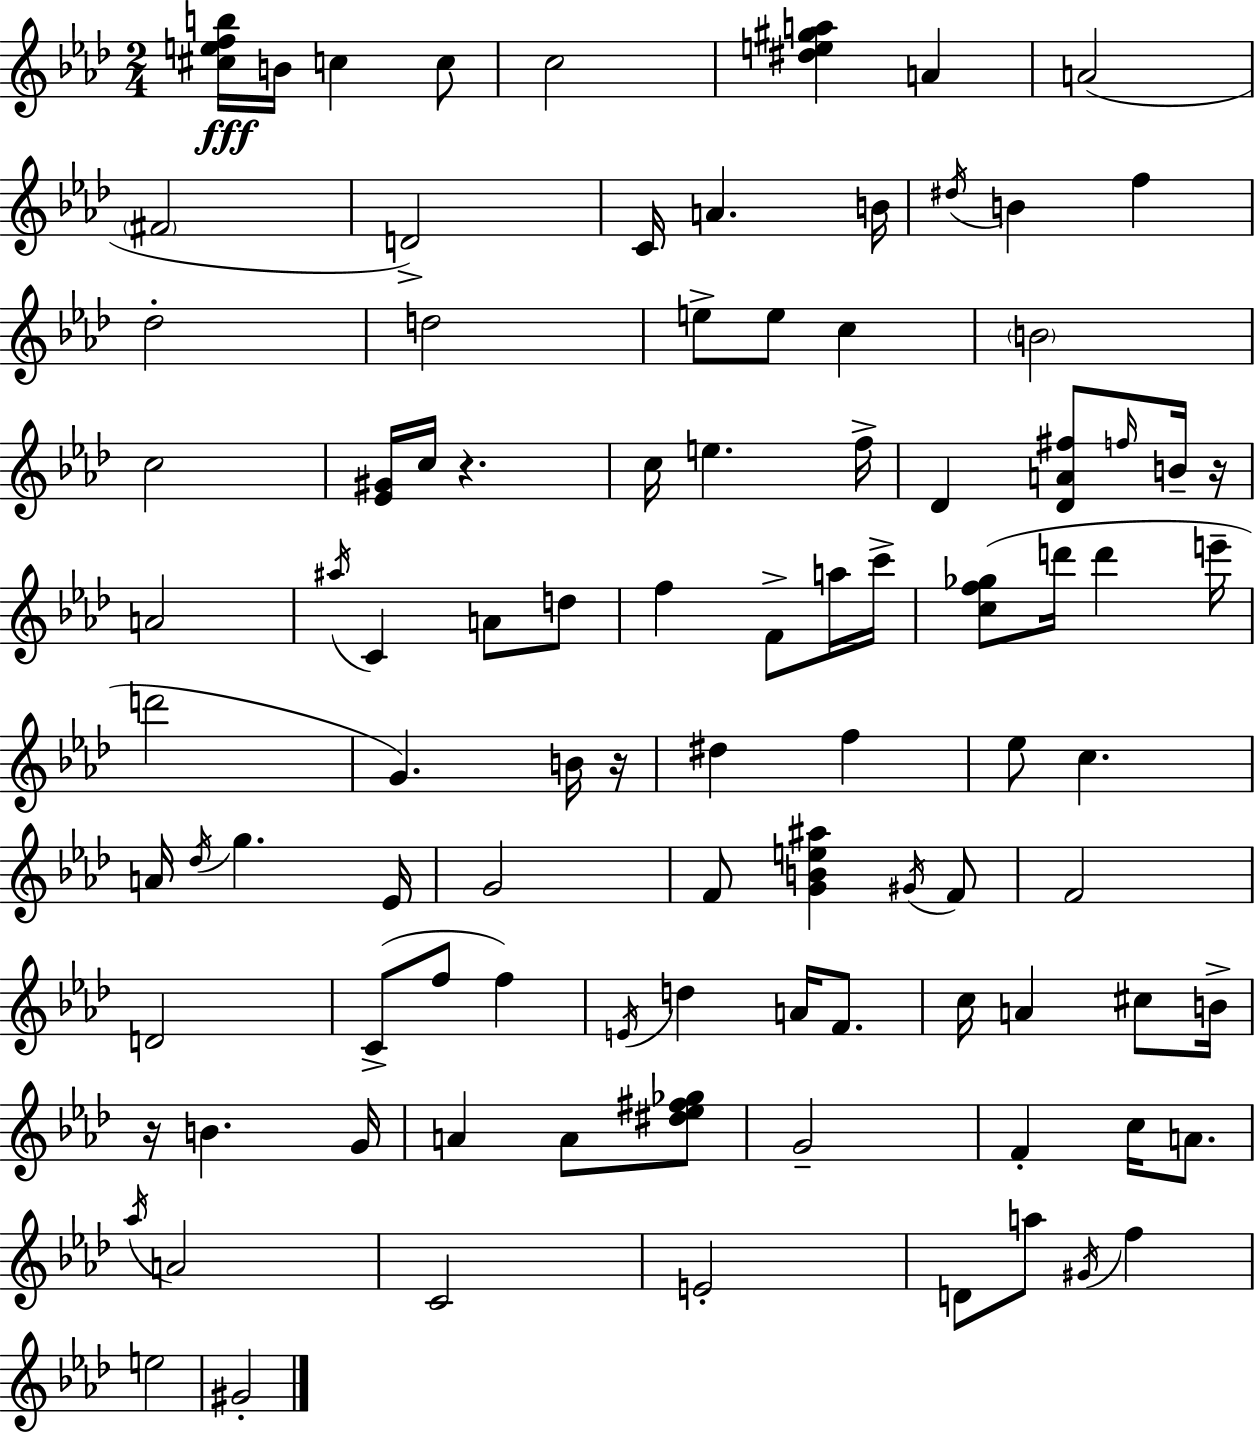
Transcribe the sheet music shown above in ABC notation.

X:1
T:
M:2/4
L:1/8
K:Ab
!fff![^c=ef=b]/2 =B/2 =c2 =c | c4 | [^d=e^g=a]2 =A2 | (=A4 |
^F4 | !accent!=D4) | C/2 =A3 =B/2 | {/^d/2} =B2 f2 |
.d4 | =d4 | !accent!=e =e c2 | =B4 |
c4 | [E^G]/2 c/2 z3 | c/2 =e3 !accent!f/2 | D2 [D=A^f] {=f/2} !tenuto!=B/2 z/2 |
=A4 | {/^a/2} C2 =A =d | f2 !accent!F =a/2 !accent!c'/2 | ([cf_g] =d'/2 =d'2 !tenuto!=e'/2 |
=d'4 | G3) =B/2 z/2 | ^d2 f2 | e c3 |
=A/2 {/d/2} g3 E/2 | G4 | F [G=B=e^a]2 {/^G/2} F | F4 |
=D4 | (!accent!C f f2) | {/=E/2} =d2 =A/2 F3/2 | c/2 =A2 ^c !accent!=B/2 |
z/2 =B3 G/2 | =A2 =A [^de^f_g] | !tenuto!G4 | .F2 c/2 =A3/2 |
{/a/2} =A4 | C4 | .=E4 | =D =a {/^G/2} f2 |
=e4 | .^G4 |]